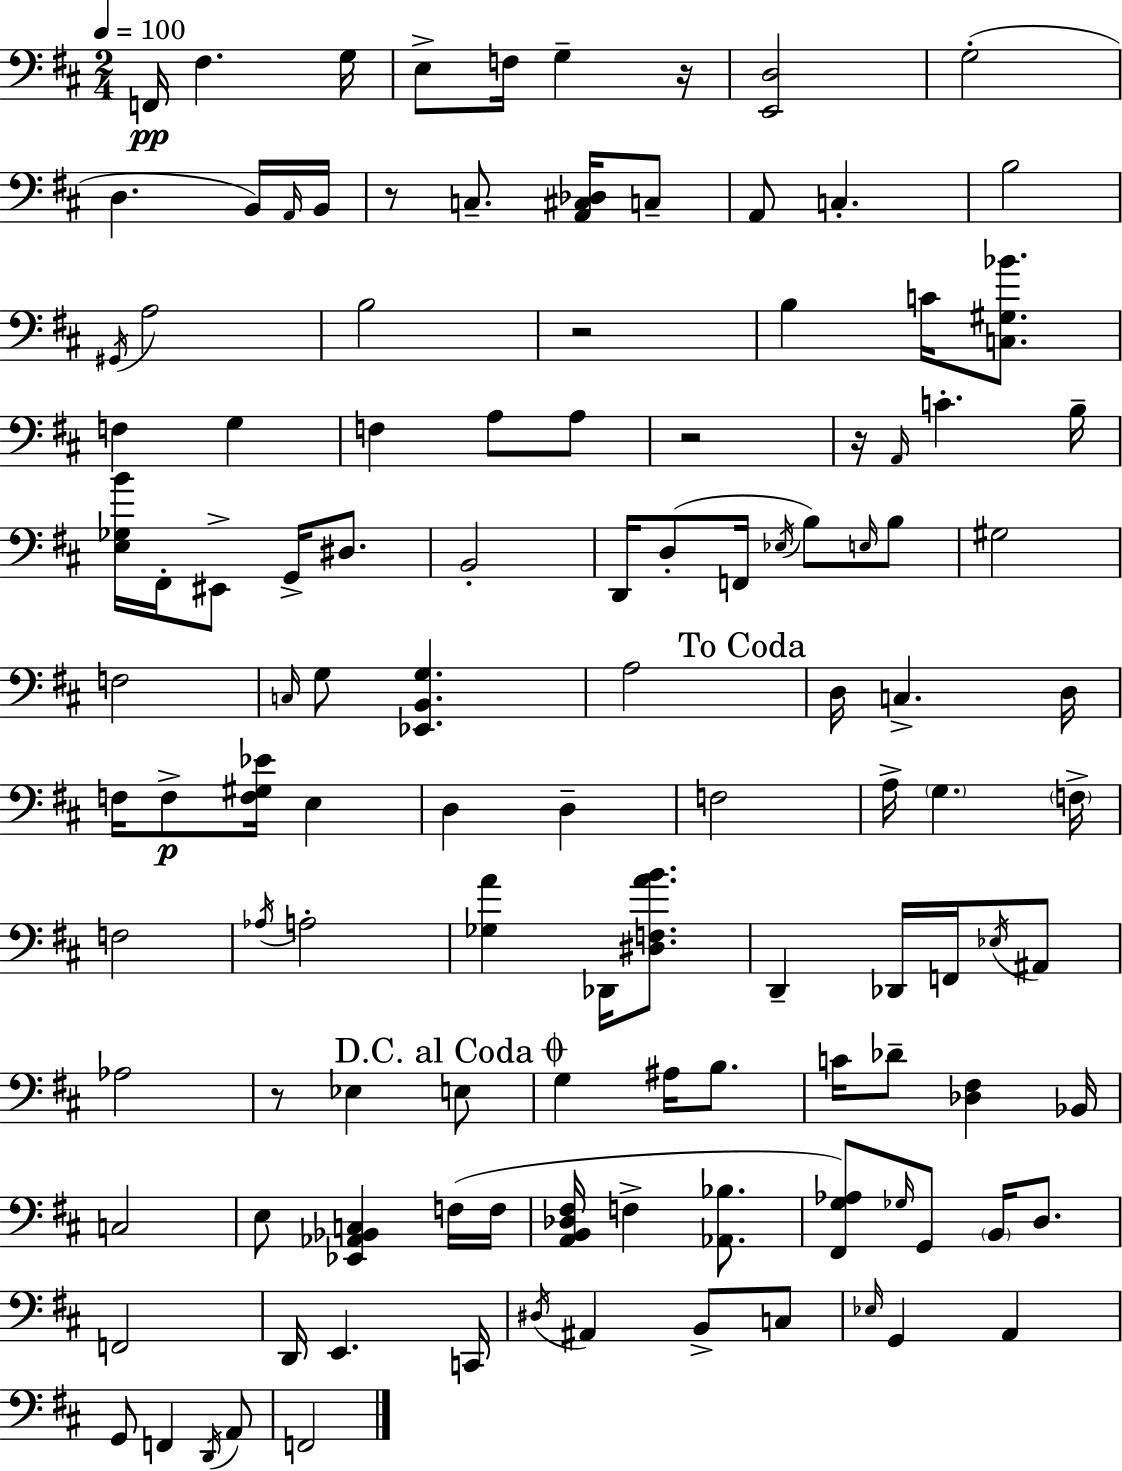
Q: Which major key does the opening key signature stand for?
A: D major